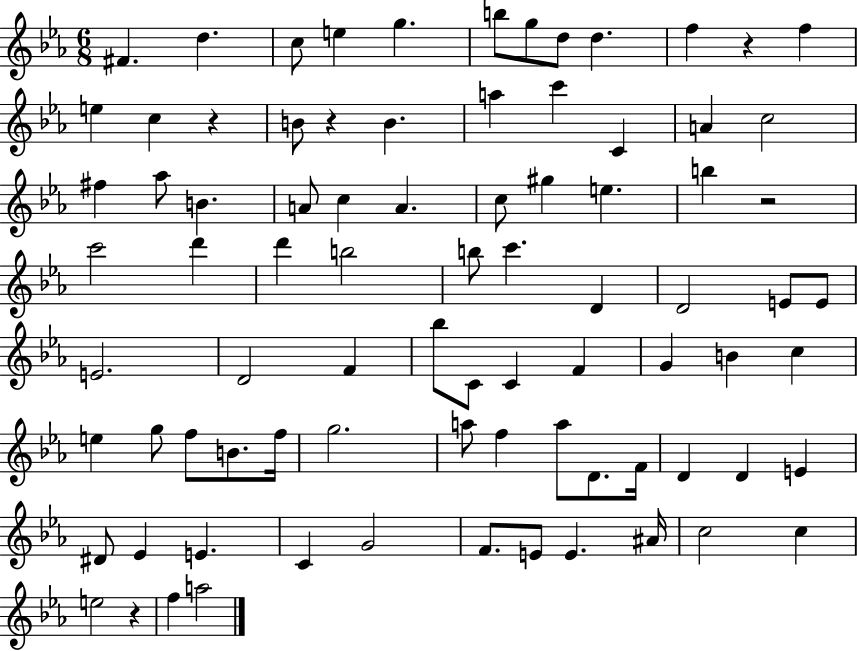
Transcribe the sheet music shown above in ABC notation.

X:1
T:
M:6/8
L:1/8
K:Eb
^F3 d3 | c =e2 g3 | =b g d d3 | f2 z2 f2 |
=e2 c2 z2 | =B z2 =B3 | =a2 c'2 C2 | =A2 c4 |
^f2 a =B3 | =A c2 =A3 | c ^g2 =e3 | =b2 z4 |
c'4 d'2 | d'2 =b4 | =b c'3 D2 | D4 =E =E |
=E6 | D4 F2 | b C C2 F2 | G2 =B2 c2 |
=e2 g f =B3/2 f/2 | g6 | =a f2 =a D3/2 F/2 | D2 D2 =E2 |
^D E2 =E3 | C2 G4 | F3/2 =E =E3 ^A/2 | c4 c2 |
=e4 z2 | f2 =a4 |]